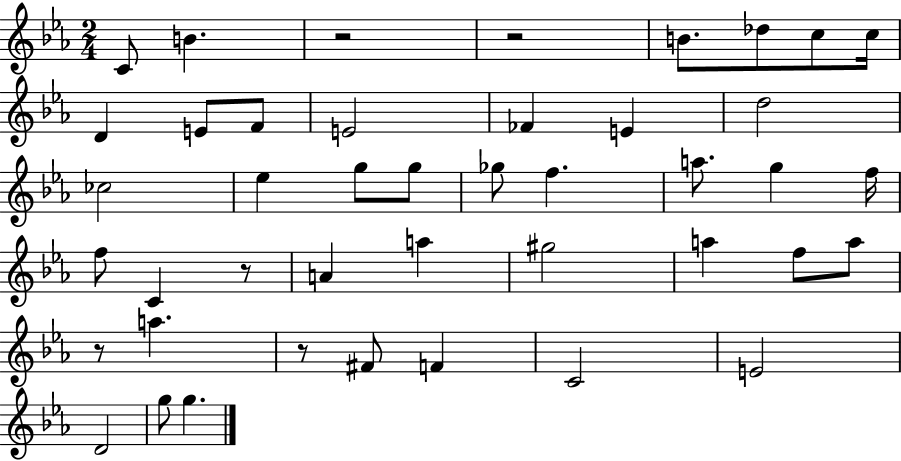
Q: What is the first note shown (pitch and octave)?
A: C4